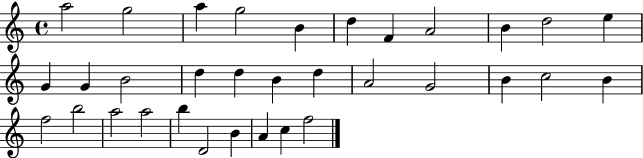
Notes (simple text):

A5/h G5/h A5/q G5/h B4/q D5/q F4/q A4/h B4/q D5/h E5/q G4/q G4/q B4/h D5/q D5/q B4/q D5/q A4/h G4/h B4/q C5/h B4/q F5/h B5/h A5/h A5/h B5/q D4/h B4/q A4/q C5/q F5/h